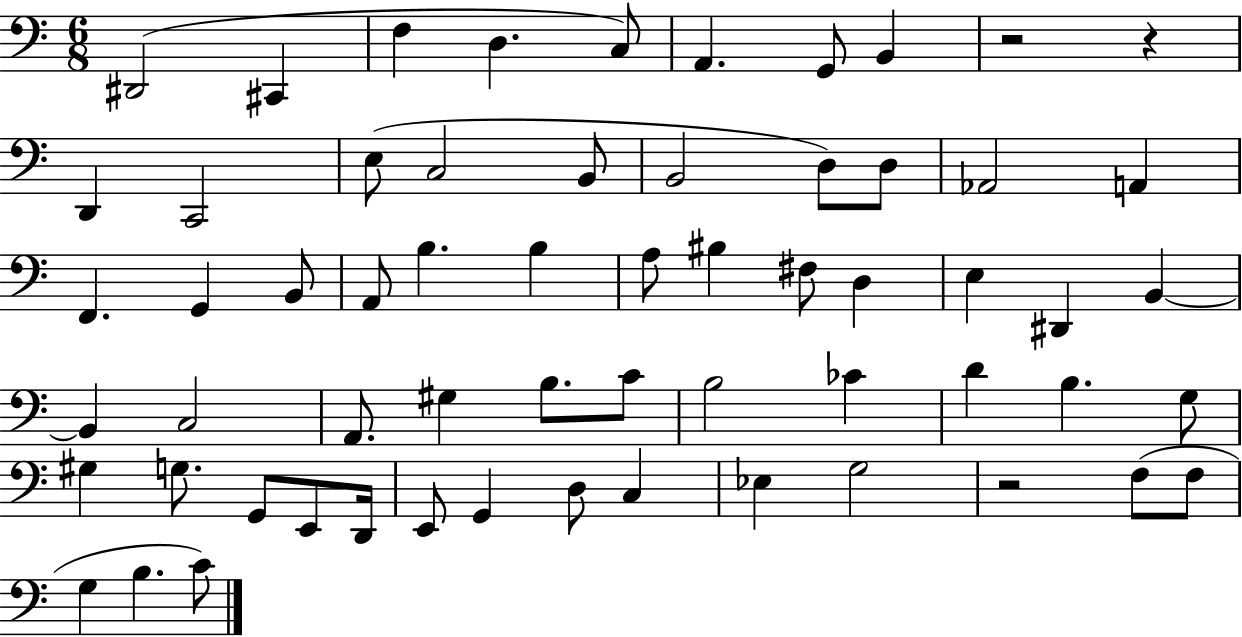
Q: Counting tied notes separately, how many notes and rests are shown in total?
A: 61